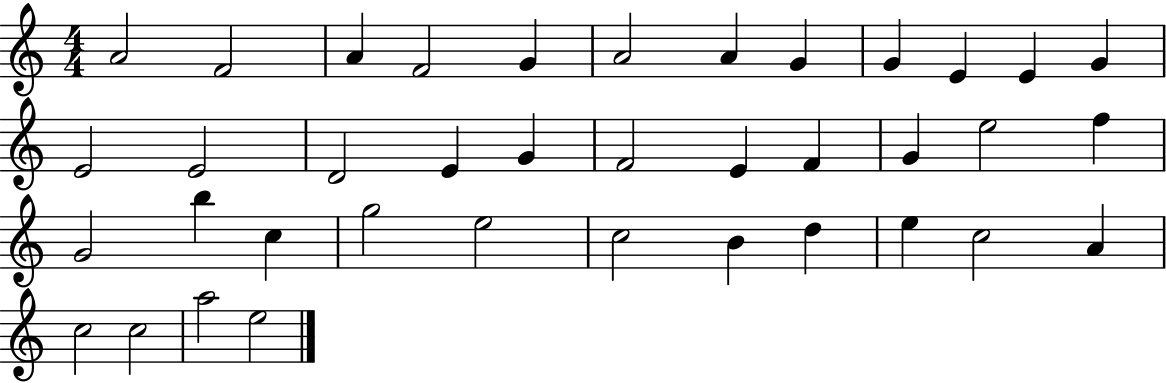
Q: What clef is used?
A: treble